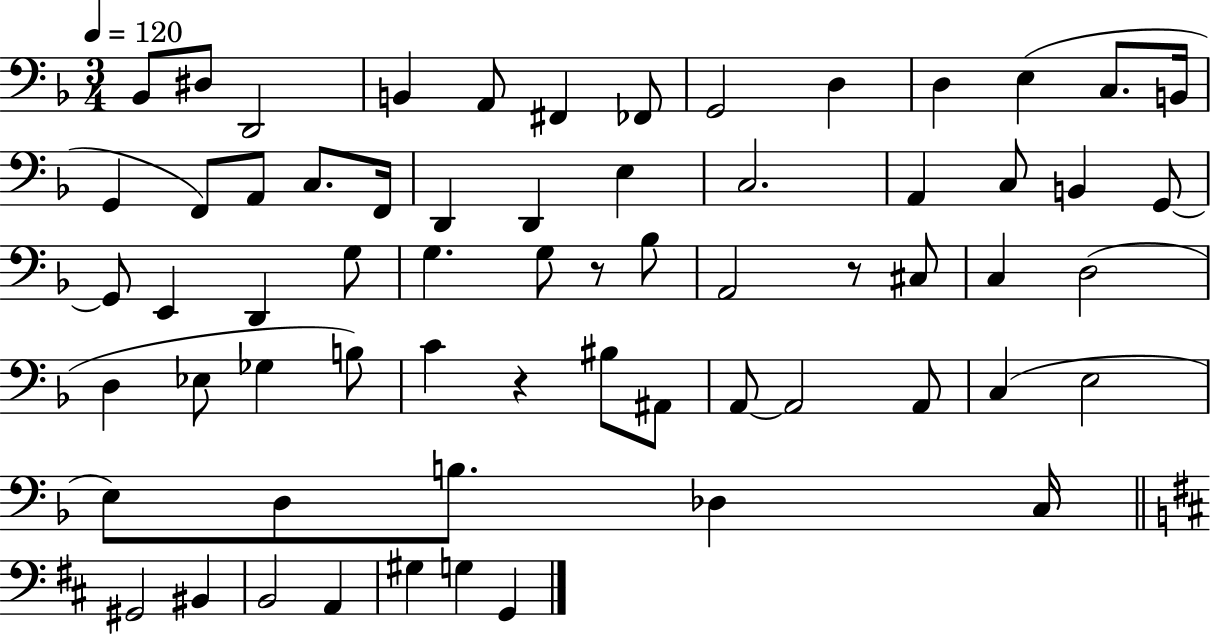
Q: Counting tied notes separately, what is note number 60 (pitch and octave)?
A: G3